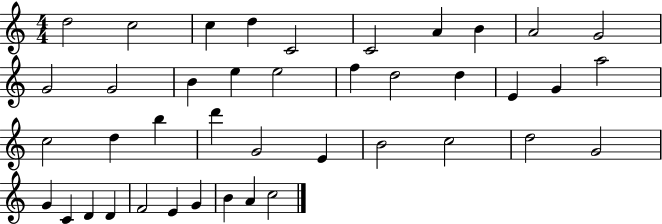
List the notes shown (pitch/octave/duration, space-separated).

D5/h C5/h C5/q D5/q C4/h C4/h A4/q B4/q A4/h G4/h G4/h G4/h B4/q E5/q E5/h F5/q D5/h D5/q E4/q G4/q A5/h C5/h D5/q B5/q D6/q G4/h E4/q B4/h C5/h D5/h G4/h G4/q C4/q D4/q D4/q F4/h E4/q G4/q B4/q A4/q C5/h